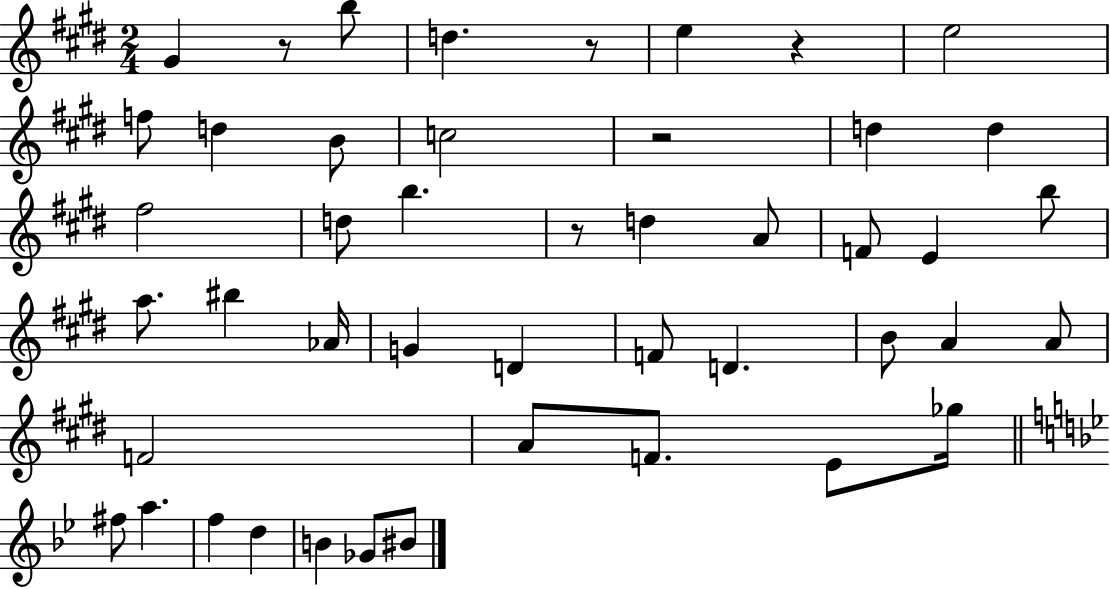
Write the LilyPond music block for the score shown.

{
  \clef treble
  \numericTimeSignature
  \time 2/4
  \key e \major
  gis'4 r8 b''8 | d''4. r8 | e''4 r4 | e''2 | \break f''8 d''4 b'8 | c''2 | r2 | d''4 d''4 | \break fis''2 | d''8 b''4. | r8 d''4 a'8 | f'8 e'4 b''8 | \break a''8. bis''4 aes'16 | g'4 d'4 | f'8 d'4. | b'8 a'4 a'8 | \break f'2 | a'8 f'8. e'8 ges''16 | \bar "||" \break \key g \minor fis''8 a''4. | f''4 d''4 | b'4 ges'8 bis'8 | \bar "|."
}